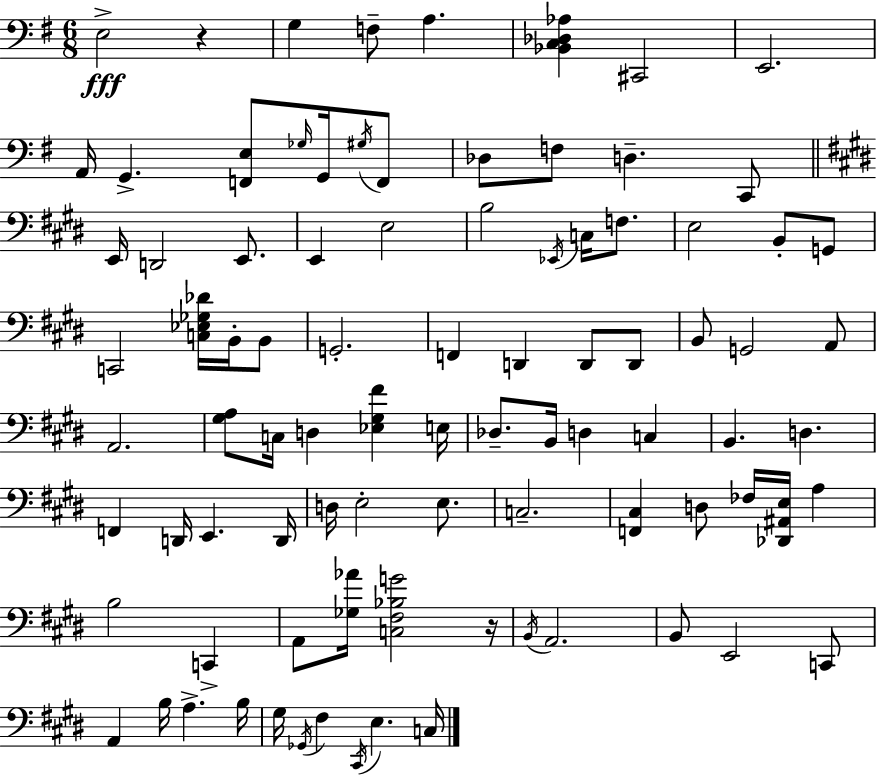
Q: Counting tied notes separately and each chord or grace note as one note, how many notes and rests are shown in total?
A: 89